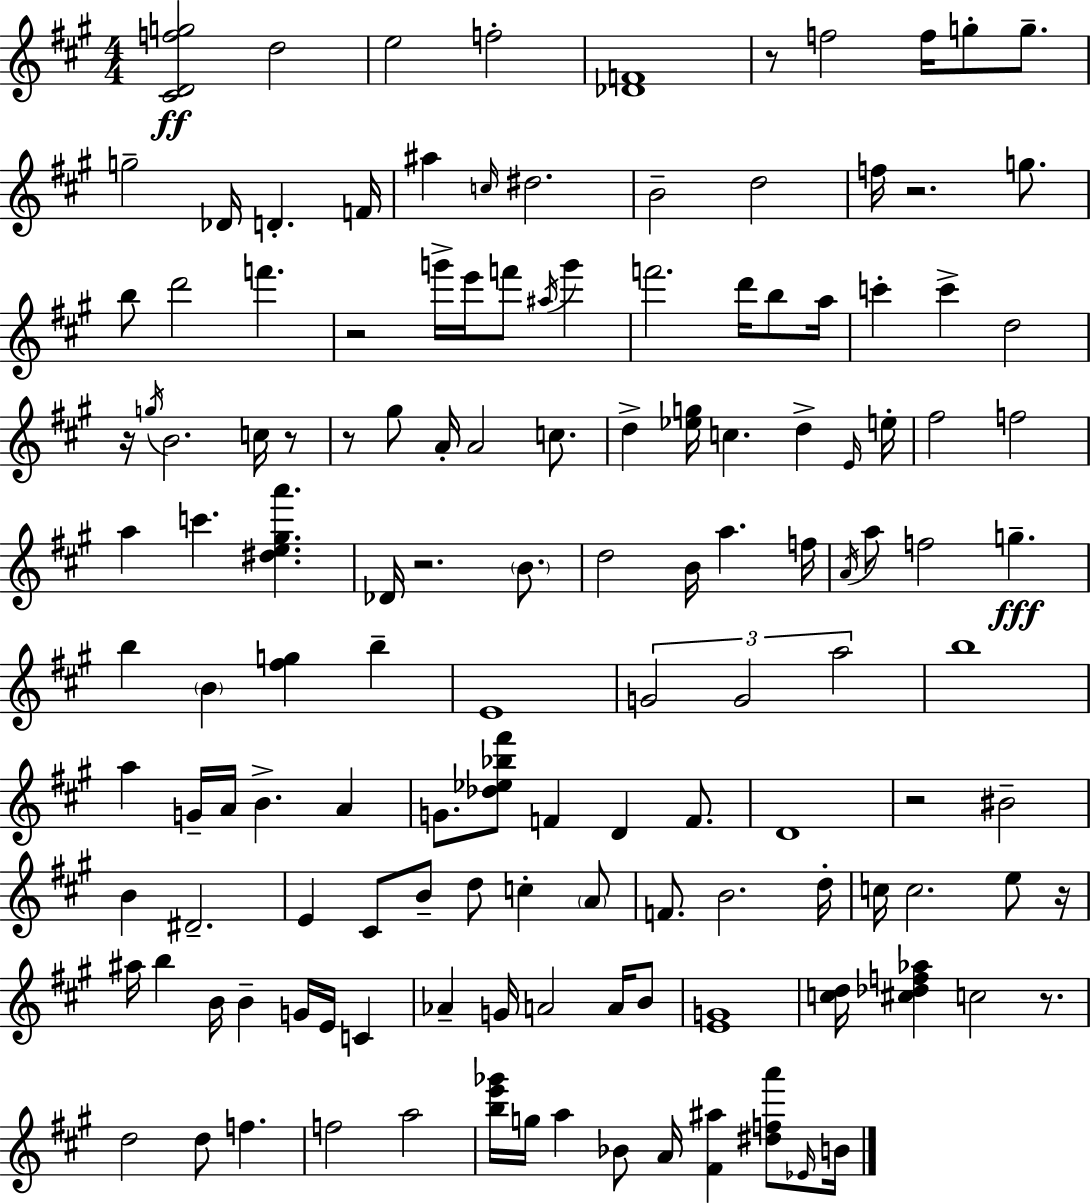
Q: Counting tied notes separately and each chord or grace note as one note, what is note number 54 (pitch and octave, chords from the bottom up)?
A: Db4